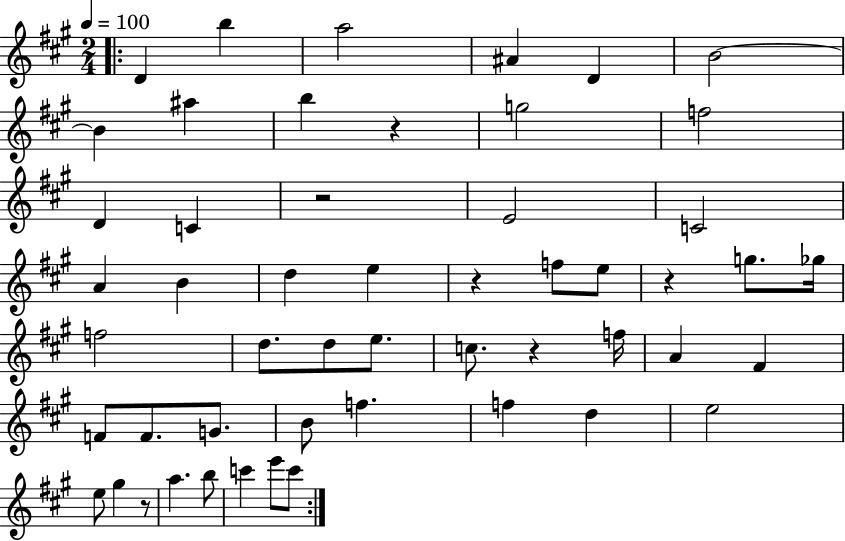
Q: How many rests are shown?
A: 6